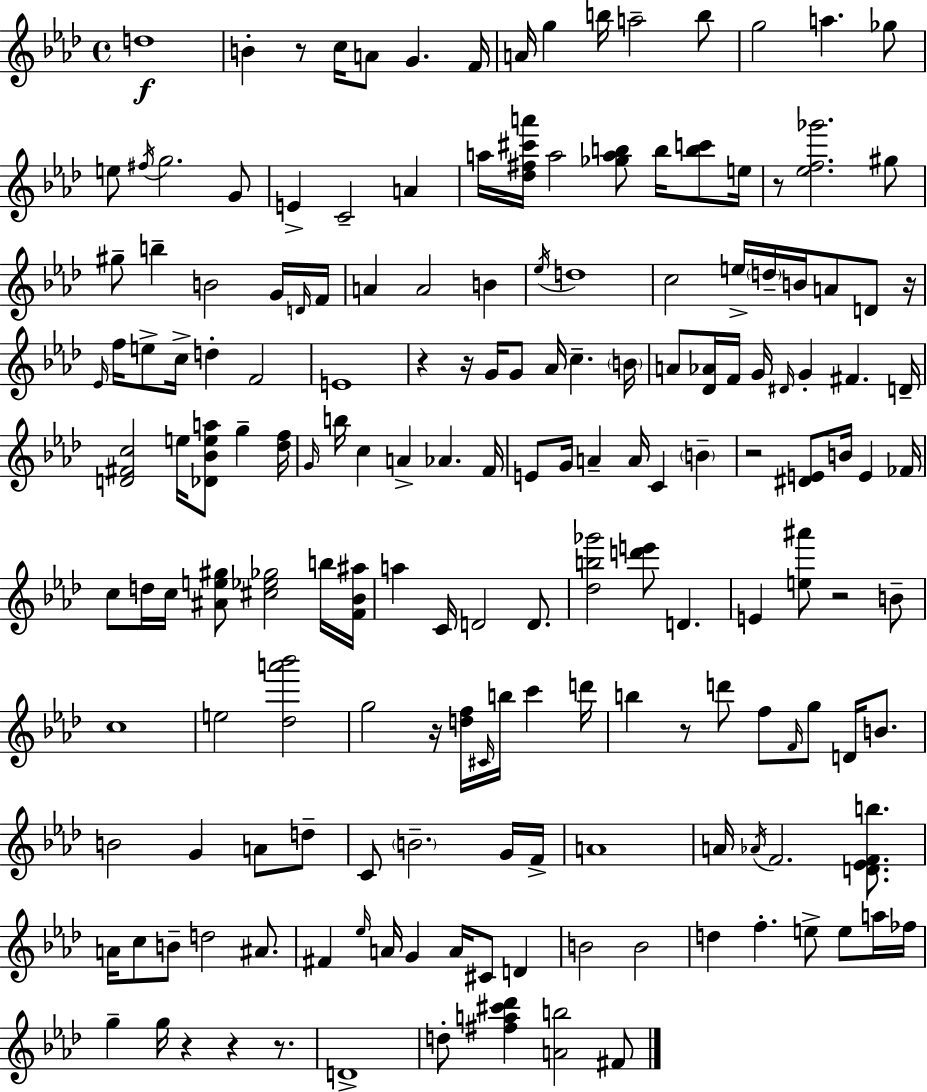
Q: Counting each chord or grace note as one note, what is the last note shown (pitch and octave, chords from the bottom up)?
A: F#4